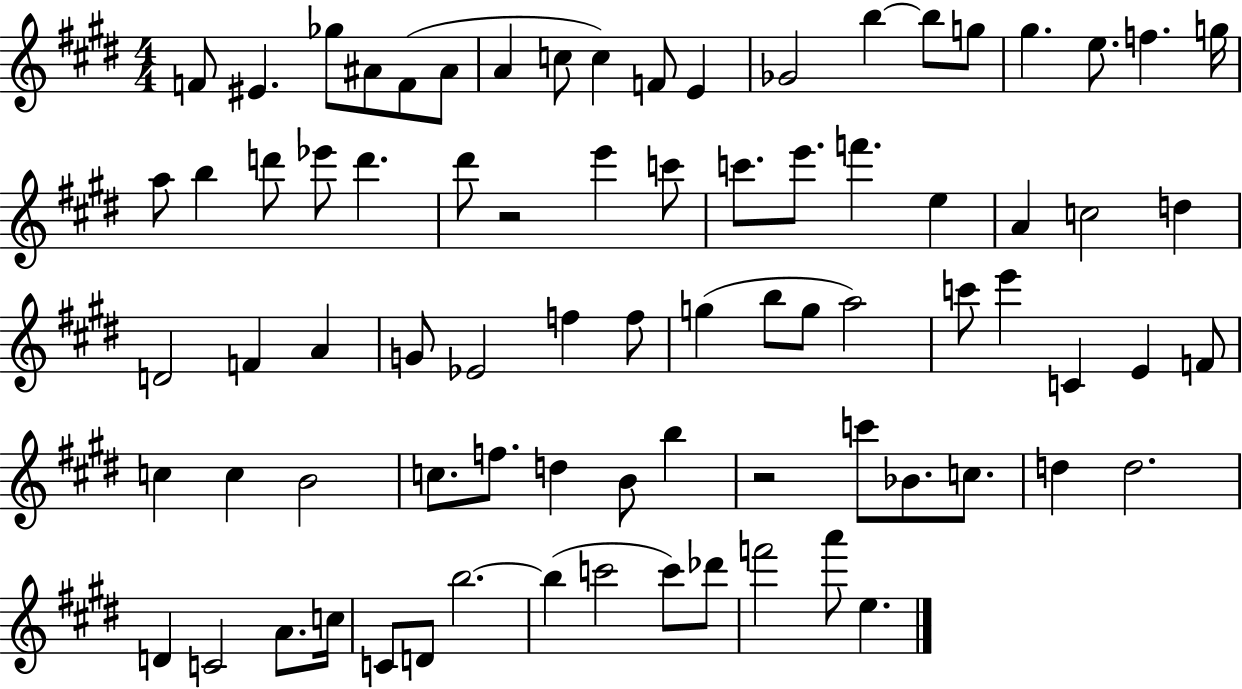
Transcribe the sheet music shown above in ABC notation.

X:1
T:
M:4/4
L:1/8
K:E
=F ^E3 _g ^A (=F ^A | A2 =c =c2) =F E2 | _G4 b2- b =g | g3 e3/2 =f3 =g/2 |
a b2 =d' _e' =d'3 | d' z4 e'2 =c' | =c'3/2 e'3/2 =f'3 e2 | A2 =c4 =d2 |
=D4 =F2 A2 | =G _E4 =f2 =f | (=g2 b =g a4) | =c' e'2 =C2 E2 =F |
=c2 =c2 B4 | =c3/2 =f3/2 =d2 B b2 | z4 =c' _B3/2 =c3/2 | =d2 =d6 |
=D2 =C4 A3/2 =c/2 | =C =D b6- | (b2 =c'4 =c') _d' | =f'4 a' e3 |]